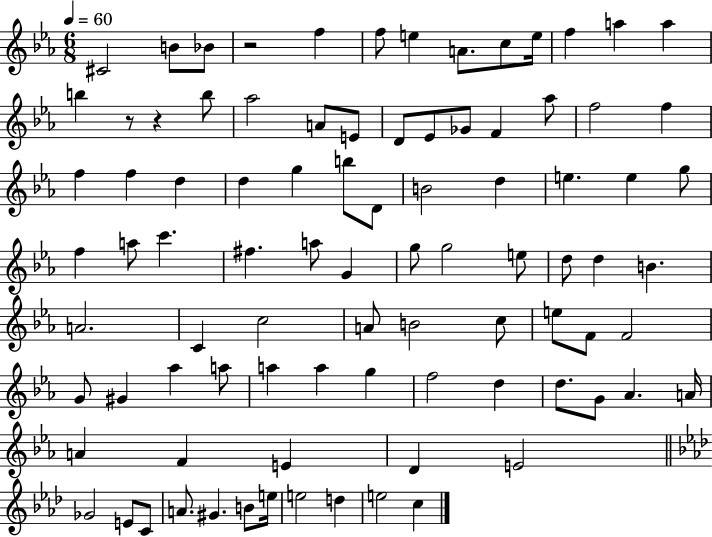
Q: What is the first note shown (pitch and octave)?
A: C#4